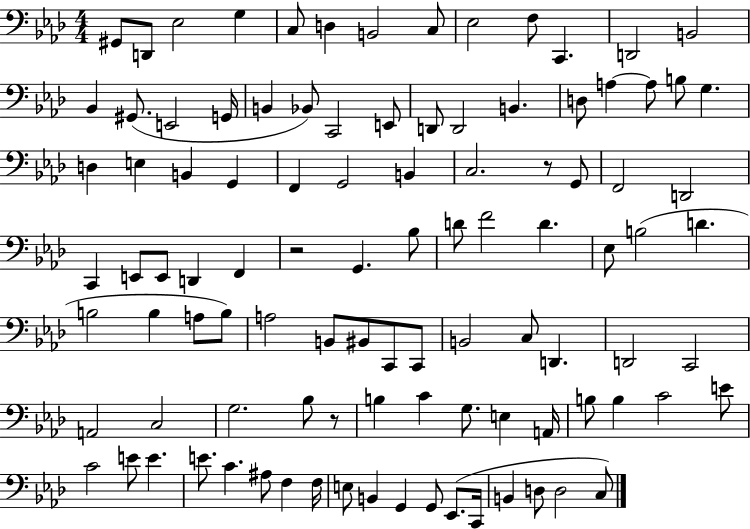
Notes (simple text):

G#2/e D2/e Eb3/h G3/q C3/e D3/q B2/h C3/e Eb3/h F3/e C2/q. D2/h B2/h Bb2/q G#2/e. E2/h G2/s B2/q Bb2/e C2/h E2/e D2/e D2/h B2/q. D3/e A3/q A3/e B3/e G3/q. D3/q E3/q B2/q G2/q F2/q G2/h B2/q C3/h. R/e G2/e F2/h D2/h C2/q E2/e E2/e D2/q F2/q R/h G2/q. Bb3/e D4/e F4/h D4/q. Eb3/e B3/h D4/q. B3/h B3/q A3/e B3/e A3/h B2/e B#2/e C2/e C2/e B2/h C3/e D2/q. D2/h C2/h A2/h C3/h G3/h. Bb3/e R/e B3/q C4/q G3/e. E3/q A2/s B3/e B3/q C4/h E4/e C4/h E4/e E4/q. E4/e. C4/q. A#3/e F3/q F3/s E3/e B2/q G2/q G2/e Eb2/e. C2/s B2/q D3/e D3/h C3/e